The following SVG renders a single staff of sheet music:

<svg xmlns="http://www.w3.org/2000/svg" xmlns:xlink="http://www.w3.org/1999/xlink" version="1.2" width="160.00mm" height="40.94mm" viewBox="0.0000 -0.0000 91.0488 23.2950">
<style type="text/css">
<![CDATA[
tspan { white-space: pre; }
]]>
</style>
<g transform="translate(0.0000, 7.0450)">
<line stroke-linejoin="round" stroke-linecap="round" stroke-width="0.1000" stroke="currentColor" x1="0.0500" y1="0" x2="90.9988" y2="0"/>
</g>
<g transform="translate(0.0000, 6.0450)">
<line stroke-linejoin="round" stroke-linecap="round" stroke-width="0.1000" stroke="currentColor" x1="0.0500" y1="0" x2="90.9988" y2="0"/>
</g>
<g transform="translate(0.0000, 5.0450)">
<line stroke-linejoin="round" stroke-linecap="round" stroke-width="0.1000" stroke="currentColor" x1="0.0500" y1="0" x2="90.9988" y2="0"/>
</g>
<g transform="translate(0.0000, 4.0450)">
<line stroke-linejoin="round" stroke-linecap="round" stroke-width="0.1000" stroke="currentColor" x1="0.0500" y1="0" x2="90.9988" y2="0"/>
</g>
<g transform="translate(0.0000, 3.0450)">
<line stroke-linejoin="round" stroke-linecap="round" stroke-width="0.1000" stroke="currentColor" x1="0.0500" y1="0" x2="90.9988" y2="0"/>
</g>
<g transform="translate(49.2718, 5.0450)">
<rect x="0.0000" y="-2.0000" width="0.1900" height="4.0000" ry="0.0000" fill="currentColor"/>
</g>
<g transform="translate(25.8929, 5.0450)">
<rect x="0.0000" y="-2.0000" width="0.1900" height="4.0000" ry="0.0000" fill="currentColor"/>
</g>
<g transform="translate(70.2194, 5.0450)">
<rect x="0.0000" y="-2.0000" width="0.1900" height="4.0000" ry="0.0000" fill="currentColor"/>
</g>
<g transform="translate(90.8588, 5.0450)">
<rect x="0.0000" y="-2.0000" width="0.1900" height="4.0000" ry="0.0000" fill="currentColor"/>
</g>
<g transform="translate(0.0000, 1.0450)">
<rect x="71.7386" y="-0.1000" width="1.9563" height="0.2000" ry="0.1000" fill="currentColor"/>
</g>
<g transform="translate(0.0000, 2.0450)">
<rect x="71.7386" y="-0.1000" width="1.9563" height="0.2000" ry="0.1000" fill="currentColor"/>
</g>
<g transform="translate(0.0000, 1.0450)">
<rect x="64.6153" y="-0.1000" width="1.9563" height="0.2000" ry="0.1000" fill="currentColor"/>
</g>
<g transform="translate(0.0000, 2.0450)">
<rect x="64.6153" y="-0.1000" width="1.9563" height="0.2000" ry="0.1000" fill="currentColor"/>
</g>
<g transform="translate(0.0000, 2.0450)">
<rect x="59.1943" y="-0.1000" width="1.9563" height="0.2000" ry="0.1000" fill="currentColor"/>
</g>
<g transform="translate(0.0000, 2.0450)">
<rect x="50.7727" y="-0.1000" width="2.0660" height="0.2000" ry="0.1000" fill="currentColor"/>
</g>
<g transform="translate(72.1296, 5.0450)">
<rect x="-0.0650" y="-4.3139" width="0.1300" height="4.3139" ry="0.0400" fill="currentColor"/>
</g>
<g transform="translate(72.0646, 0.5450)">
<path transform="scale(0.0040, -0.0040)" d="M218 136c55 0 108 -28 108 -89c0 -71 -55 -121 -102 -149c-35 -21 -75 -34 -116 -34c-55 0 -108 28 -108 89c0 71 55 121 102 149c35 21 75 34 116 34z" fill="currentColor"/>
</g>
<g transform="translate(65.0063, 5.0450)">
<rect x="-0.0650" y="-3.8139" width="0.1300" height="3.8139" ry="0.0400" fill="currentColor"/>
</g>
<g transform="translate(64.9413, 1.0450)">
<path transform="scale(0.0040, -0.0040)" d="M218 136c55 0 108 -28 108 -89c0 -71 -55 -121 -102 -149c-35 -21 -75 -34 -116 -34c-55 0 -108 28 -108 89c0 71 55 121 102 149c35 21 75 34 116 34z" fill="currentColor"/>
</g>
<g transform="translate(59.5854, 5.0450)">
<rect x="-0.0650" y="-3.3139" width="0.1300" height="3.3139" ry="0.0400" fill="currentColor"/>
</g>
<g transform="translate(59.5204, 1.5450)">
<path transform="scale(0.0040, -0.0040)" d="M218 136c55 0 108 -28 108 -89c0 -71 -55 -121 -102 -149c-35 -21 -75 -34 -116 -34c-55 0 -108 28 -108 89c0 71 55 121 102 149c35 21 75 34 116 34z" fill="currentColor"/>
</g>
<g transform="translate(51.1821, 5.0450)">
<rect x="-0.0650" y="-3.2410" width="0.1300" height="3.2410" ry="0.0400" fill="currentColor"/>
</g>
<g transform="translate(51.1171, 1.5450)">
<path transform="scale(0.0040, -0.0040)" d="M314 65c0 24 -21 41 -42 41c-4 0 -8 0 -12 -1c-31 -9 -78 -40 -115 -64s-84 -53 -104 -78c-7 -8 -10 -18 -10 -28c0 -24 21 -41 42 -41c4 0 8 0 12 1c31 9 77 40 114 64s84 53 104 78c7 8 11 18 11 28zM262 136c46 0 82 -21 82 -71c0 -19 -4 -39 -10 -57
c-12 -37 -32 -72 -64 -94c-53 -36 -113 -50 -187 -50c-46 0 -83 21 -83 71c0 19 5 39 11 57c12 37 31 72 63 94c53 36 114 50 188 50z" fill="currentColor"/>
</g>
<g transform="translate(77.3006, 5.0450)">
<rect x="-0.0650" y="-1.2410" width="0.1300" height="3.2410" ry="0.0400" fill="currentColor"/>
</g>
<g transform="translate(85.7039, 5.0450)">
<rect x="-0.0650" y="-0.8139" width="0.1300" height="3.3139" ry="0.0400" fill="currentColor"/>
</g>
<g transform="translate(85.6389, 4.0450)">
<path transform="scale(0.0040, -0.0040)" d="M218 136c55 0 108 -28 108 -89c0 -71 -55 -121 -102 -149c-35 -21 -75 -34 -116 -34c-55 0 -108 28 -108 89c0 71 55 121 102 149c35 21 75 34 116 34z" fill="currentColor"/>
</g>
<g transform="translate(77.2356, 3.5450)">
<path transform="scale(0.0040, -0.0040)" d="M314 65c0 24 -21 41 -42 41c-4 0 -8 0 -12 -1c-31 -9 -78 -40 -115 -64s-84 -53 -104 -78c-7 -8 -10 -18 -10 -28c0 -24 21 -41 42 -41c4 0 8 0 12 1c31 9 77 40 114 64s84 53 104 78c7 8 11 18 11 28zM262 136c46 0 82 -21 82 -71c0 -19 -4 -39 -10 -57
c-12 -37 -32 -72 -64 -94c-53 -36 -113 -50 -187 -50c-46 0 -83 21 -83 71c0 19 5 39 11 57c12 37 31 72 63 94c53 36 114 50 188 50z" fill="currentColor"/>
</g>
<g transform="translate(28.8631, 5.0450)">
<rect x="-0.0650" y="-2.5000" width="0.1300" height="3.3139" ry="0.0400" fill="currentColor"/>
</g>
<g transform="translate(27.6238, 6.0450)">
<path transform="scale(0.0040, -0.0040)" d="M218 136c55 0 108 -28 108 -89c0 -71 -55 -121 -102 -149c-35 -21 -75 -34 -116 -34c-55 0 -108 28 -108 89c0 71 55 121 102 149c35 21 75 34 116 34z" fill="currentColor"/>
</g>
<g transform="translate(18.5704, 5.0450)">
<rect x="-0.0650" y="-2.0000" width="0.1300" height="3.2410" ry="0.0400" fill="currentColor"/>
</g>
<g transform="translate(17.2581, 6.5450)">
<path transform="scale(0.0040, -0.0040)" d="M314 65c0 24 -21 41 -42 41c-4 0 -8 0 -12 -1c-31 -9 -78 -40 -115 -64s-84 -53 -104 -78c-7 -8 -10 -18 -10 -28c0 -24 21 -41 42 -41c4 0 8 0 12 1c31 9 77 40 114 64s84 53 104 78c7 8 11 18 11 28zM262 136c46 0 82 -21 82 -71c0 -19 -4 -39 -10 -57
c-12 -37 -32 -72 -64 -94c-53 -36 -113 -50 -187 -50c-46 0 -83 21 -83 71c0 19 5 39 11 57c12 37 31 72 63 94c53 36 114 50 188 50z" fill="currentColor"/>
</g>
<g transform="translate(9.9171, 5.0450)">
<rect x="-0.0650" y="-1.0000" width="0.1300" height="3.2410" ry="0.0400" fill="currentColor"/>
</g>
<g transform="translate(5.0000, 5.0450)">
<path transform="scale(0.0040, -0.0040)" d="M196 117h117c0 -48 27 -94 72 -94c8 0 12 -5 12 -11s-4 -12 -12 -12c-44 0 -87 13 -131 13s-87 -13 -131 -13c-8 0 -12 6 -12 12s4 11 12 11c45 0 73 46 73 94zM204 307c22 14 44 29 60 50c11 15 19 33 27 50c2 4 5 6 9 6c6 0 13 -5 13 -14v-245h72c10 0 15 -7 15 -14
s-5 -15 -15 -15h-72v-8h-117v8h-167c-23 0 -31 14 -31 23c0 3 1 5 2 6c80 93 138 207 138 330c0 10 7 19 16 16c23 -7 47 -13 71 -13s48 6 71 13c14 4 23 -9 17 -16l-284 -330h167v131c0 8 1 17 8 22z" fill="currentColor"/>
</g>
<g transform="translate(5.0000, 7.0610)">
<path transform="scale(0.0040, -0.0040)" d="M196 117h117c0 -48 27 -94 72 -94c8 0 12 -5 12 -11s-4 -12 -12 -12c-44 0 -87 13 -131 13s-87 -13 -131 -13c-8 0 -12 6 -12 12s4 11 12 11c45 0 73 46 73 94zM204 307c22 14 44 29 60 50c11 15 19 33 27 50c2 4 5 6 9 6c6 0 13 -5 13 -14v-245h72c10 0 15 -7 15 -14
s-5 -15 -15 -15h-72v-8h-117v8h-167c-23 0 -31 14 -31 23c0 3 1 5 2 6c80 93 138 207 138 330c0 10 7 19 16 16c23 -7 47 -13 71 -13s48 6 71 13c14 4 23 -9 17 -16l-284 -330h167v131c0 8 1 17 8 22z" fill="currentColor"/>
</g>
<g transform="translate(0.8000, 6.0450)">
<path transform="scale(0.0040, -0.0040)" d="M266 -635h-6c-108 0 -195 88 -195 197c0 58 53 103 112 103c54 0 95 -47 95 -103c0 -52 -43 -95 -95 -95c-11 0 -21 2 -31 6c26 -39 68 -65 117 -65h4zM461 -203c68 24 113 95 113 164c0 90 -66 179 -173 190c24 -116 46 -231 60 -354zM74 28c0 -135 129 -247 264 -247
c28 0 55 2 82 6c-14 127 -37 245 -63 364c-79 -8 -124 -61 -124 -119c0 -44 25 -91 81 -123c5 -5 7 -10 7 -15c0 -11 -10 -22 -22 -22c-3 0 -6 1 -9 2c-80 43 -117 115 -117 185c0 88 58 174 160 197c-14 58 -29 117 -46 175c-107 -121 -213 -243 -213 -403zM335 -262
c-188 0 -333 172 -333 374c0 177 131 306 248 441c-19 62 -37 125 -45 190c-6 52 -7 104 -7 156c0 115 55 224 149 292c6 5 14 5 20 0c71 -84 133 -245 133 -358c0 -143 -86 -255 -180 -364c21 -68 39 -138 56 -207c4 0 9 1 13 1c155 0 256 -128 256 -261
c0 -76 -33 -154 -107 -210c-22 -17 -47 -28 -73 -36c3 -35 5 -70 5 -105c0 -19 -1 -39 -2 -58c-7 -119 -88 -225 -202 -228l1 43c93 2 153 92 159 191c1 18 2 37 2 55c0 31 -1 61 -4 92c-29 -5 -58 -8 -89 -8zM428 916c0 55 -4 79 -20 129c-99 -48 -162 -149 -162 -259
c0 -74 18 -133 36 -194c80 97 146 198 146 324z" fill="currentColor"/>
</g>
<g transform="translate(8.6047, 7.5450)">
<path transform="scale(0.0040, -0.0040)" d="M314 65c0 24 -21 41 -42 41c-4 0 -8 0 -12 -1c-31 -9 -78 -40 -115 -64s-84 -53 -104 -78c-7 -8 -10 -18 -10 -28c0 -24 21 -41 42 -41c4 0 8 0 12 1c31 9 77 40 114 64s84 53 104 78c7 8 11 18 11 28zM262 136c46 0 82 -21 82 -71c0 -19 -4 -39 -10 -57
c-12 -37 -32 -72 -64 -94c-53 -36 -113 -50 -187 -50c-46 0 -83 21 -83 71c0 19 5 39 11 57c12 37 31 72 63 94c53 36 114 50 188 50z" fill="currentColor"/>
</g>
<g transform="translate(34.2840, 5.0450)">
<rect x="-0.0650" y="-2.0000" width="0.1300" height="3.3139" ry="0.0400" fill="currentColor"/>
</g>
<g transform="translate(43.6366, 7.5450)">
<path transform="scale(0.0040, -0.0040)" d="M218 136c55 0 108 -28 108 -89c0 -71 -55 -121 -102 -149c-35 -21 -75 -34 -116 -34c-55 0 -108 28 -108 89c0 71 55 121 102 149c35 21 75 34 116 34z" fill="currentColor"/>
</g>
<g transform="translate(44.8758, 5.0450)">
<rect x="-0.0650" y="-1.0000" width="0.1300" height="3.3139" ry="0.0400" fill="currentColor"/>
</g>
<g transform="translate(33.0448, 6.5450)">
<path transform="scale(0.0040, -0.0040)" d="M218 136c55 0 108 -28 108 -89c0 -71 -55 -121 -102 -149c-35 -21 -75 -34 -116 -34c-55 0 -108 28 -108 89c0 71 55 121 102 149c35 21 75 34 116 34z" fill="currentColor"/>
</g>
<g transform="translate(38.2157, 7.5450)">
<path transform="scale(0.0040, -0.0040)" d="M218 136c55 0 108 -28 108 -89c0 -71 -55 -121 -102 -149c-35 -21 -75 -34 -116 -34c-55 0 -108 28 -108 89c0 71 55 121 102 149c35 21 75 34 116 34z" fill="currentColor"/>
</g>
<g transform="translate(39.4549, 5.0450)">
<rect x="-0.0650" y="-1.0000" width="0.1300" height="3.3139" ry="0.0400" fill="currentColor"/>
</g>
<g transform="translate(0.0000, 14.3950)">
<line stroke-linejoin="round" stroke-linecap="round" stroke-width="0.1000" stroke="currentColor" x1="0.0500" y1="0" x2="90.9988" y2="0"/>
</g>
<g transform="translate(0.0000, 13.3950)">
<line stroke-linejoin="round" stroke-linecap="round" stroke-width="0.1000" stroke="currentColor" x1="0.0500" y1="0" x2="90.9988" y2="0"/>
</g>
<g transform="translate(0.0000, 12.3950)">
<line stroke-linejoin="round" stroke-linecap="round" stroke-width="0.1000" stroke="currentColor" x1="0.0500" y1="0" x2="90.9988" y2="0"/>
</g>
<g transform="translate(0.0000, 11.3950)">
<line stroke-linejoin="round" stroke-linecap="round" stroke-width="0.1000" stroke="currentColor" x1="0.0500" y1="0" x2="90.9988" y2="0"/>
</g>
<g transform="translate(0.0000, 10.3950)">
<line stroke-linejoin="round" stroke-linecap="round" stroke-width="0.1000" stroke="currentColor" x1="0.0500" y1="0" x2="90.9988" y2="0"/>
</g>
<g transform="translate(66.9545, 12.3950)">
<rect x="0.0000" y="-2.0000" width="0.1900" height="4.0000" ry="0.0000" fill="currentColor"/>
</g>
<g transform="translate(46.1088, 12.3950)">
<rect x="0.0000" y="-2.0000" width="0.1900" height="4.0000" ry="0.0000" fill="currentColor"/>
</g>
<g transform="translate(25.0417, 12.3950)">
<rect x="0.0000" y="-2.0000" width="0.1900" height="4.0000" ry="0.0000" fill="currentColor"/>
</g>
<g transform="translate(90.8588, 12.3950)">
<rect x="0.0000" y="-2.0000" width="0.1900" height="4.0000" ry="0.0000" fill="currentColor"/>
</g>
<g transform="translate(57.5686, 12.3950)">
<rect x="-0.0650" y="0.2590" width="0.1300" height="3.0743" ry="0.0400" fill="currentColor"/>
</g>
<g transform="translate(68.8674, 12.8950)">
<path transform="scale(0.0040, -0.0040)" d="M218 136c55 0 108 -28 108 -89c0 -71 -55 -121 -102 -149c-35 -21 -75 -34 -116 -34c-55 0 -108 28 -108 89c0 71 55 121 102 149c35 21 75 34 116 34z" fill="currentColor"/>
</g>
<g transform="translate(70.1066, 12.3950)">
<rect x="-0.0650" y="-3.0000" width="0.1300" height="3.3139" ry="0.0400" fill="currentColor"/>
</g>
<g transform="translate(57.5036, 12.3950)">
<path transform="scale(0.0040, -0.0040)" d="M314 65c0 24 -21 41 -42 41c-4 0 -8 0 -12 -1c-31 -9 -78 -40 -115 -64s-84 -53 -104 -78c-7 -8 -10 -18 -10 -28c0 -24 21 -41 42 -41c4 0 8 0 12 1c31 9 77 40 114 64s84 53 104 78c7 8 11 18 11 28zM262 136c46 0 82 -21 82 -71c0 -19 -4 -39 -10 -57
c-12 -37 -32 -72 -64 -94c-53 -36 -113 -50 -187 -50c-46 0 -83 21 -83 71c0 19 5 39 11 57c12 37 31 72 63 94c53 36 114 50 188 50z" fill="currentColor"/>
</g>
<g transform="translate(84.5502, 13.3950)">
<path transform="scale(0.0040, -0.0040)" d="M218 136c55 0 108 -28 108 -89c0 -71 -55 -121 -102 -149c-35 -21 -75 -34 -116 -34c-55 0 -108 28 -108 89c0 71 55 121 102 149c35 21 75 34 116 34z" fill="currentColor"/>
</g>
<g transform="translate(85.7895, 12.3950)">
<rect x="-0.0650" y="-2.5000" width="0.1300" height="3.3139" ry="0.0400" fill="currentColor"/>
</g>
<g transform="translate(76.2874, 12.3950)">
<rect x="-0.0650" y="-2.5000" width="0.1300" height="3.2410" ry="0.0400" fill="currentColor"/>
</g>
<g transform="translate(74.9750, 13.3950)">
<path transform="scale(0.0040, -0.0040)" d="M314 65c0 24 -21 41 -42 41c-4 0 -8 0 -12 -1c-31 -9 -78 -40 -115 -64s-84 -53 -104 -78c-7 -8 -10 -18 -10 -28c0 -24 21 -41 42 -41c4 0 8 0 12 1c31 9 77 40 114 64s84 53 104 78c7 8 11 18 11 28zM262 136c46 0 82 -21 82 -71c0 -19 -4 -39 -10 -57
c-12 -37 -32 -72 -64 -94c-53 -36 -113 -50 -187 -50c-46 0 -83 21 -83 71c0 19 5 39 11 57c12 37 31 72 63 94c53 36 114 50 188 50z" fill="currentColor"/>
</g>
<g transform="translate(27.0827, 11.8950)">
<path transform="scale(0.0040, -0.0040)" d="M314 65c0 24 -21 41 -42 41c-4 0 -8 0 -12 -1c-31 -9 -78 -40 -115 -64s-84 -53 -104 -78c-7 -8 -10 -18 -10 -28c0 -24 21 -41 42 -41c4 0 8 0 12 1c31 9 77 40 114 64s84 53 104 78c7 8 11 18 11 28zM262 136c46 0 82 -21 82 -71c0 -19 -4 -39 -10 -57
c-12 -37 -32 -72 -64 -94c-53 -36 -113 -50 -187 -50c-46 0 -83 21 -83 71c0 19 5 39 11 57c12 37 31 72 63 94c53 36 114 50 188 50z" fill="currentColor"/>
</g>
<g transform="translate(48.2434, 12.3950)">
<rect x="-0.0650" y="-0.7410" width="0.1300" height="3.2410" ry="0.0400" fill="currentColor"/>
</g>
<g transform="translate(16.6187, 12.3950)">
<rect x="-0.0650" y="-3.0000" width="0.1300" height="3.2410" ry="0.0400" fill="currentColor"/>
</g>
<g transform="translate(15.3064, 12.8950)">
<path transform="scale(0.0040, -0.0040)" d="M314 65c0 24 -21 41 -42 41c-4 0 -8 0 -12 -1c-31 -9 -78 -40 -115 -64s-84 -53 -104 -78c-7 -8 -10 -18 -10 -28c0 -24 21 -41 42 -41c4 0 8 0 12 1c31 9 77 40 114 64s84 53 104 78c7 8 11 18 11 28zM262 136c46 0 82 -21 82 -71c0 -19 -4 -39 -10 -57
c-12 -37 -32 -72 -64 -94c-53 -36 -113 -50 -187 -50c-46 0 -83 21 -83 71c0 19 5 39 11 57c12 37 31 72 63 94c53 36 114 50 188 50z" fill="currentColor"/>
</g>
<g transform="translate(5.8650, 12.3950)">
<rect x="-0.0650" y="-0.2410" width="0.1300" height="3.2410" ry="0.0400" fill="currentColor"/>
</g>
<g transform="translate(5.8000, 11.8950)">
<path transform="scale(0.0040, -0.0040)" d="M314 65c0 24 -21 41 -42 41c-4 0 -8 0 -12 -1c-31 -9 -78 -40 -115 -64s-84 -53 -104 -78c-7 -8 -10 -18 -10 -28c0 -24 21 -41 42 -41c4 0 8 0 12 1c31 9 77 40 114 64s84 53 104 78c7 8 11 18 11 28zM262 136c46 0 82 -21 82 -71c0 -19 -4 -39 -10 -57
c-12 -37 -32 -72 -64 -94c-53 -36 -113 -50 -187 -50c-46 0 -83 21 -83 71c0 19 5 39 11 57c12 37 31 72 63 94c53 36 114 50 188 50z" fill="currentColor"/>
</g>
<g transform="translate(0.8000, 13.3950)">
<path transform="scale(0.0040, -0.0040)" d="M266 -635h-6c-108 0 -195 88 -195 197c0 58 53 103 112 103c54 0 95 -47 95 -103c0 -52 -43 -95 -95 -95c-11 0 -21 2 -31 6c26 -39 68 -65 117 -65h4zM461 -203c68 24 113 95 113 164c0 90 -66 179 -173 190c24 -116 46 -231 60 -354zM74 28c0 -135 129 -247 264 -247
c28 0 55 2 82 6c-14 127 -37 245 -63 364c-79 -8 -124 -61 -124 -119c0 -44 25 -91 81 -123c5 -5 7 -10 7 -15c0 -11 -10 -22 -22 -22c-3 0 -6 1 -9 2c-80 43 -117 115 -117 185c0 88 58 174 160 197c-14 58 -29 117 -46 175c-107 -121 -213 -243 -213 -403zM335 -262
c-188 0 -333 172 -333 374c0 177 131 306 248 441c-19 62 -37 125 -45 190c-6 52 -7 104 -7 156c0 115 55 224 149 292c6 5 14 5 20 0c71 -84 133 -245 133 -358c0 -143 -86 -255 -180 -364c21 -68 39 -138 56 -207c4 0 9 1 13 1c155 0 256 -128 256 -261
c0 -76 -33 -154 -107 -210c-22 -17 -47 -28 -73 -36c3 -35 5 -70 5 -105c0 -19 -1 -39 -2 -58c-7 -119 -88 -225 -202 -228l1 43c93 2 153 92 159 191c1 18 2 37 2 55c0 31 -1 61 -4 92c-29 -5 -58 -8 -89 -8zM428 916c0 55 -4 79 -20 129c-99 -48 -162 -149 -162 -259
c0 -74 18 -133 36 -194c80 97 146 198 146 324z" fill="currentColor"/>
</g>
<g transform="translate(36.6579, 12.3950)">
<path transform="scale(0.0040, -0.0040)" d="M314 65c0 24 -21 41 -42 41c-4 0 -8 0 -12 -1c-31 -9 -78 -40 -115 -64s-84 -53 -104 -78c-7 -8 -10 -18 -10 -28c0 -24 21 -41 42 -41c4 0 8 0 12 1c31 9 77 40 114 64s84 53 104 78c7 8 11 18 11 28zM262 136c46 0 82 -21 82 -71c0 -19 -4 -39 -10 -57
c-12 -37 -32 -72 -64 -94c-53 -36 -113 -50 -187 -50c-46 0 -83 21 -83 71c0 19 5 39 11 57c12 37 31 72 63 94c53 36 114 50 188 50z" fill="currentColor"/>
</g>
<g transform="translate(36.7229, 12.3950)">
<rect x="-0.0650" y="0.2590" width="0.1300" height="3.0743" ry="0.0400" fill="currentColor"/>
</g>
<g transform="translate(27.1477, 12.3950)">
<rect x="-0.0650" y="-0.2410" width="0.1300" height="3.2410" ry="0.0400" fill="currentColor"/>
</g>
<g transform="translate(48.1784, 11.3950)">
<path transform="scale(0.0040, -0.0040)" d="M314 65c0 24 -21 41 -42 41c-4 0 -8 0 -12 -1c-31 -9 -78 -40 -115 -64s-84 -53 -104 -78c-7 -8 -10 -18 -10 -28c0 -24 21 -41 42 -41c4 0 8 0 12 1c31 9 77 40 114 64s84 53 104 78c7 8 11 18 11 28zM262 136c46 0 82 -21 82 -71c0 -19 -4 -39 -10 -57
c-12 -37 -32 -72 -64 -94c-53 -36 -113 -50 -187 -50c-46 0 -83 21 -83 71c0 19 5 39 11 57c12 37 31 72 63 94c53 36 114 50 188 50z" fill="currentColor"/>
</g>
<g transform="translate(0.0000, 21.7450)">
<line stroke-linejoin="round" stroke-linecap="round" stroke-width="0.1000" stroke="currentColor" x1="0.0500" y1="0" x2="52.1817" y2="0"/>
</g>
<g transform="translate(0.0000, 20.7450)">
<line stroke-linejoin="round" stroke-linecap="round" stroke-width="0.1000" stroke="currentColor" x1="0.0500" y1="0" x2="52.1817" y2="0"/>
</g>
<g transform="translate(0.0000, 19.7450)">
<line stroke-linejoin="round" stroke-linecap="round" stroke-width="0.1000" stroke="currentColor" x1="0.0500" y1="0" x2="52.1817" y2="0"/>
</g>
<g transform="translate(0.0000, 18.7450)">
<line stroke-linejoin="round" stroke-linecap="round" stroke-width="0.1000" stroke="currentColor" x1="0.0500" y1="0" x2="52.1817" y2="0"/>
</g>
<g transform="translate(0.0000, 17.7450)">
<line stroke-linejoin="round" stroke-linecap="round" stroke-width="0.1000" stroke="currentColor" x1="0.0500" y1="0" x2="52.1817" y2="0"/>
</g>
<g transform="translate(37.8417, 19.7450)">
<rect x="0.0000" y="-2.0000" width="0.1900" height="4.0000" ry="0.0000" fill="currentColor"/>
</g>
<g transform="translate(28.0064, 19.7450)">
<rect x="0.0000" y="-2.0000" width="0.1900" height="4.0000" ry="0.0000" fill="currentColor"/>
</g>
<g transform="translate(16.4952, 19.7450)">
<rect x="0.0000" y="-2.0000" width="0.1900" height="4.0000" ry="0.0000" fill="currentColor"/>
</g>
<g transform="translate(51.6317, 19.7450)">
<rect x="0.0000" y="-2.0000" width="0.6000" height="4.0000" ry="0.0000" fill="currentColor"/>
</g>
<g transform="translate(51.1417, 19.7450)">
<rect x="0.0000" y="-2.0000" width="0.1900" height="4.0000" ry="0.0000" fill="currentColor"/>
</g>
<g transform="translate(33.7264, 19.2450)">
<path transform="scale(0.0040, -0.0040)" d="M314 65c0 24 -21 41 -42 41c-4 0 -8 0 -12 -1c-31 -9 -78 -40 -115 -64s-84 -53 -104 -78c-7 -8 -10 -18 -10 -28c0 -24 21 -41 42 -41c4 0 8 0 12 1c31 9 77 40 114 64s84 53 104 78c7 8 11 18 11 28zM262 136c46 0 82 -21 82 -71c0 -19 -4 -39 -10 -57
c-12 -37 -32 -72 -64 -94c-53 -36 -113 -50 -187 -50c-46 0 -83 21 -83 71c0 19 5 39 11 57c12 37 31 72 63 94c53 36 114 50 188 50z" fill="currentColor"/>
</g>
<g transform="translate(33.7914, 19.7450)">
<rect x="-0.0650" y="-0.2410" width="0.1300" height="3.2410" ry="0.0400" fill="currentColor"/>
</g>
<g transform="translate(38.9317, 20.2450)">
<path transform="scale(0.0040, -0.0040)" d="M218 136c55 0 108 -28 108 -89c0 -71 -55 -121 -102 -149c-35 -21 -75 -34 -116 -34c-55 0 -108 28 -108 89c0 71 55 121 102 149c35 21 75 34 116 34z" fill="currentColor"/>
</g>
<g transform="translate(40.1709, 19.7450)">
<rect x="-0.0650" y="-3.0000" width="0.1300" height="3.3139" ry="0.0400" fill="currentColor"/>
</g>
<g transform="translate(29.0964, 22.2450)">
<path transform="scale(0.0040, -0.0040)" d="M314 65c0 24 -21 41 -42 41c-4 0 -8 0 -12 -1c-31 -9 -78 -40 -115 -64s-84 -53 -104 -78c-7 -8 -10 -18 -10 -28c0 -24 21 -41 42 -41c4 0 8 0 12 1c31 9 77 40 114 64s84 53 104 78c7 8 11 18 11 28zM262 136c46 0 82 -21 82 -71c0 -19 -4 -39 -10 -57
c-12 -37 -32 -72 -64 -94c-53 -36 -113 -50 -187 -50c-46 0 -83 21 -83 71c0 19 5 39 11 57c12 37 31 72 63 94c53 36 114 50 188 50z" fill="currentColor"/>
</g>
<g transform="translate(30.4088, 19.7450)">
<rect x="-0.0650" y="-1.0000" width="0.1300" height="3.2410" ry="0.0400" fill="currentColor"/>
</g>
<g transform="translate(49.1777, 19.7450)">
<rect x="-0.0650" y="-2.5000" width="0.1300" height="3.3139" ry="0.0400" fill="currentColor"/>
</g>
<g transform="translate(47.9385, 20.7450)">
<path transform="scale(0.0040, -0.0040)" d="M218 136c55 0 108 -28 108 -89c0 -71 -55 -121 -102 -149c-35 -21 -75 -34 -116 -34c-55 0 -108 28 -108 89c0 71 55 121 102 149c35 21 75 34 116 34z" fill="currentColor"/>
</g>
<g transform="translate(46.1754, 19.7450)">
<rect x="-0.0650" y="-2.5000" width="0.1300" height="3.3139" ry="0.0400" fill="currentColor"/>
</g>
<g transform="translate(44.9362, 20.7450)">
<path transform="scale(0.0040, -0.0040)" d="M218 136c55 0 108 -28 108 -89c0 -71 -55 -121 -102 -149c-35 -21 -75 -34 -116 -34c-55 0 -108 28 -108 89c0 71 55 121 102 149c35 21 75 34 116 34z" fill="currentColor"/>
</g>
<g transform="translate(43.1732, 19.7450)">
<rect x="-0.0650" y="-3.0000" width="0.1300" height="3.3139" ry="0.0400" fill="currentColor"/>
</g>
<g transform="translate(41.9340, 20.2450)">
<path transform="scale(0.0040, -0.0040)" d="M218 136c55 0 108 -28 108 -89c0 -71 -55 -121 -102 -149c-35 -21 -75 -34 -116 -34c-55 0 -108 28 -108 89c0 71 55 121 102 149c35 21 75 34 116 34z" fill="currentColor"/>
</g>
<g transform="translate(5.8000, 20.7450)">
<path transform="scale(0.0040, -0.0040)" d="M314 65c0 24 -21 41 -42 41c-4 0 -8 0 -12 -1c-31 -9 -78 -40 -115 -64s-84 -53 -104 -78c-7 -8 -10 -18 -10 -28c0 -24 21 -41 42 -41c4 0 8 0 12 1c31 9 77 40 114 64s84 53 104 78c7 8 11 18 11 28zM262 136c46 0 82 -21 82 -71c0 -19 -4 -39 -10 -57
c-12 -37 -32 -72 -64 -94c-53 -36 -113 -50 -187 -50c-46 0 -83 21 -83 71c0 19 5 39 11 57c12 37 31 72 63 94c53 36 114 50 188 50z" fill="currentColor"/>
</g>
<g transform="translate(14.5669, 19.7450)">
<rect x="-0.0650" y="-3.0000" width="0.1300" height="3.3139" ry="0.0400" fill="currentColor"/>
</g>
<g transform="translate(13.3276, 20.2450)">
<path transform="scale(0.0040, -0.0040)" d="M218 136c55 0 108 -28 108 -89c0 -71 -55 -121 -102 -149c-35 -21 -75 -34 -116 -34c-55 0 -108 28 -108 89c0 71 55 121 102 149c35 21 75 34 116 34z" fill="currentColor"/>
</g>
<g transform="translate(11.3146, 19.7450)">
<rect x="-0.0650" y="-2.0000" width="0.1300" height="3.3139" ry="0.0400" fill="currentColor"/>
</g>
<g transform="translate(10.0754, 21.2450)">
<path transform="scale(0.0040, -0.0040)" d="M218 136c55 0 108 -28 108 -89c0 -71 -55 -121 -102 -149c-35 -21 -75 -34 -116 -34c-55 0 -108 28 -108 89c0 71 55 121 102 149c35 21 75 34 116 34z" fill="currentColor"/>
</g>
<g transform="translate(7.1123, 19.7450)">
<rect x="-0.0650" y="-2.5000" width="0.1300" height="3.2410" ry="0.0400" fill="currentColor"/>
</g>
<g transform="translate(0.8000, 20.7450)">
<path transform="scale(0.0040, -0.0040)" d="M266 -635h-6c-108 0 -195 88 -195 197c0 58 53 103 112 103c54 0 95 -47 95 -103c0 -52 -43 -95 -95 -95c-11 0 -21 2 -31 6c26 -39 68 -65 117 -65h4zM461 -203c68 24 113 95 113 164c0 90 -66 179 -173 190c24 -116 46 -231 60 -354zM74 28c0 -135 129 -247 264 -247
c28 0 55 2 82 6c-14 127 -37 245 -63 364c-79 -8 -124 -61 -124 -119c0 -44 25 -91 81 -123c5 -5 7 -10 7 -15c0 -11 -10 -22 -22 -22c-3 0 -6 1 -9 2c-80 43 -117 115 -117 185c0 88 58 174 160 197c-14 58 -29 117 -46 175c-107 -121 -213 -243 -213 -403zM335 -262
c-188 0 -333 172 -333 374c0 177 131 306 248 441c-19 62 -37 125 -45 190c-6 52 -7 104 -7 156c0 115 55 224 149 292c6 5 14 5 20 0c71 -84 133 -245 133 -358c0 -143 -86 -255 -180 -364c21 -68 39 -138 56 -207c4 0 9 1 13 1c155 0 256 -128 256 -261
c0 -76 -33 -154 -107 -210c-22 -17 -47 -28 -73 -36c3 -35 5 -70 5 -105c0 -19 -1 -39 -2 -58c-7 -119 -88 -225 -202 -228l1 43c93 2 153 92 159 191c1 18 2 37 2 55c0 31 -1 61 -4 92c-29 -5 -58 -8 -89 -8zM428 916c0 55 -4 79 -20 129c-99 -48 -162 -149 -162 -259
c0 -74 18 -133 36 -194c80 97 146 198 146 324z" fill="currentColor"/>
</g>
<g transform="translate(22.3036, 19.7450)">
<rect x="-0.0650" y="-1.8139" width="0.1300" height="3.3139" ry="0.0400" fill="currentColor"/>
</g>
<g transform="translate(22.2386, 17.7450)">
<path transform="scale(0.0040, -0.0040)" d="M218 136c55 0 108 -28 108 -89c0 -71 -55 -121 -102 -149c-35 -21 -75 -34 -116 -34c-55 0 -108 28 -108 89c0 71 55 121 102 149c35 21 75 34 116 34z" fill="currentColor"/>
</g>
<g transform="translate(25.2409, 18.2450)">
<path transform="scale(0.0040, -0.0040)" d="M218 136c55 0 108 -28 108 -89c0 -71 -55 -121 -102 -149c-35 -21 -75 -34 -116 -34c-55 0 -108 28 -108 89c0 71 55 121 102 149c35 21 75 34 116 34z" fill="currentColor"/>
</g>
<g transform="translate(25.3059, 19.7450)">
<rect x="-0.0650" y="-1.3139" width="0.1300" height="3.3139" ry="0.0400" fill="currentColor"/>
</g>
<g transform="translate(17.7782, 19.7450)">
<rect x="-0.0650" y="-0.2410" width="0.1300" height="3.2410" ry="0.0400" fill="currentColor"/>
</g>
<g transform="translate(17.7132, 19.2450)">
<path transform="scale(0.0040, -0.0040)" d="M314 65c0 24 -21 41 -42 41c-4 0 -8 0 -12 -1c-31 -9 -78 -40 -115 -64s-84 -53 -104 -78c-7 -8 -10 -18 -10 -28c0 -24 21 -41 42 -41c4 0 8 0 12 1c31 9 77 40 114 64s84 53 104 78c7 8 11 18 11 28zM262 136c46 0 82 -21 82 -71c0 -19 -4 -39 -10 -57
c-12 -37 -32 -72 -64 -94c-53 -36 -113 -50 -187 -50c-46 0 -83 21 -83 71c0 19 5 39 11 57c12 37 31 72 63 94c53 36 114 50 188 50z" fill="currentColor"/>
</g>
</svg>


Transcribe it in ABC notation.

X:1
T:
M:4/4
L:1/8
K:C
D4 F4 | G2 F2 D2 D2 | b4 b2 c'2 | d'2 e4 d2 |
c4 A4 | c4 B4 | d4 B4 | A2 G4 G2 |
G4 F2 A2 | c4 f2 e2 | D4 c4 | A2 A2 G2 G2 |]